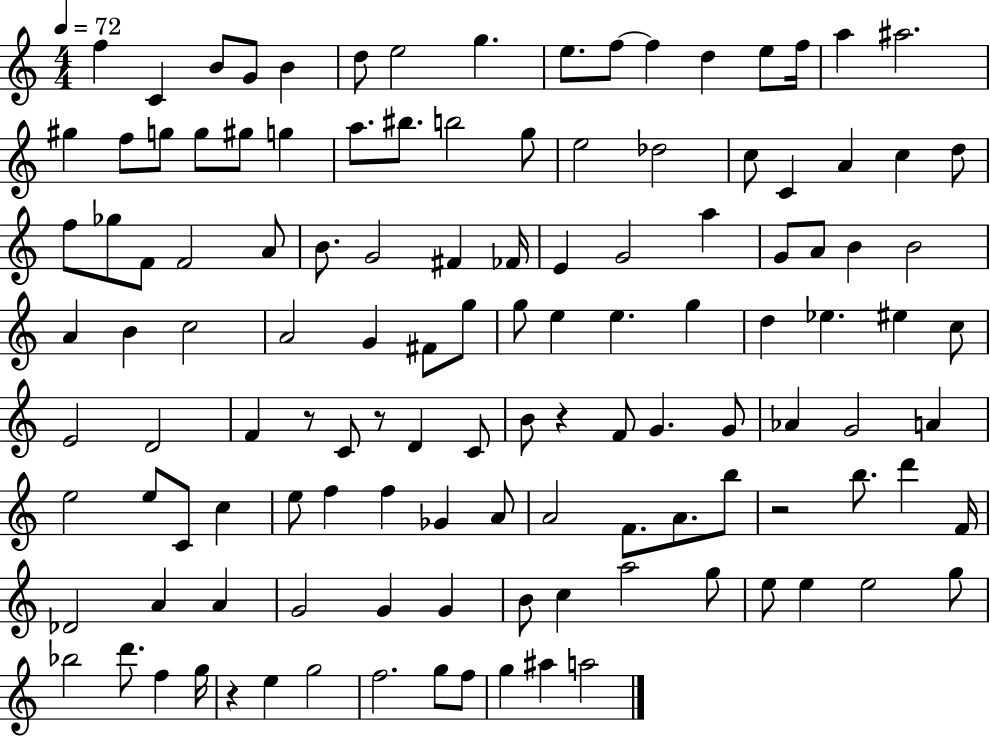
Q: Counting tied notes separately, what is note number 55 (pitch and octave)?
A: F#4